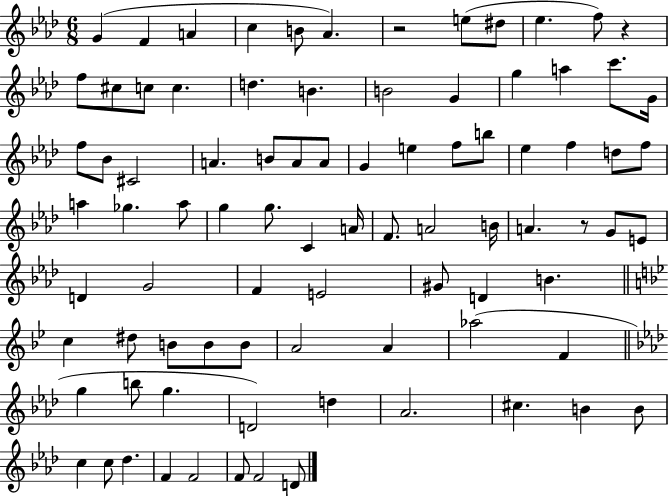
{
  \clef treble
  \numericTimeSignature
  \time 6/8
  \key aes \major
  g'4( f'4 a'4 | c''4 b'8 aes'4.) | r2 e''8( dis''8 | ees''4. f''8) r4 | \break f''8 cis''8 c''8 c''4. | d''4. b'4. | b'2 g'4 | g''4 a''4 c'''8. g'16 | \break f''8 bes'8 cis'2 | a'4. b'8 a'8 a'8 | g'4 e''4 f''8 b''8 | ees''4 f''4 d''8 f''8 | \break a''4 ges''4. a''8 | g''4 g''8. c'4 a'16 | f'8. a'2 b'16 | a'4. r8 g'8 e'8 | \break d'4 g'2 | f'4 e'2 | gis'8 d'4 b'4. | \bar "||" \break \key g \minor c''4 dis''8 b'8 b'8 b'8 | a'2 a'4 | aes''2( f'4 | \bar "||" \break \key aes \major g''4 b''8 g''4. | d'2) d''4 | aes'2. | cis''4. b'4 b'8 | \break c''4 c''8 des''4. | f'4 f'2 | f'8 f'2 d'8 | \bar "|."
}